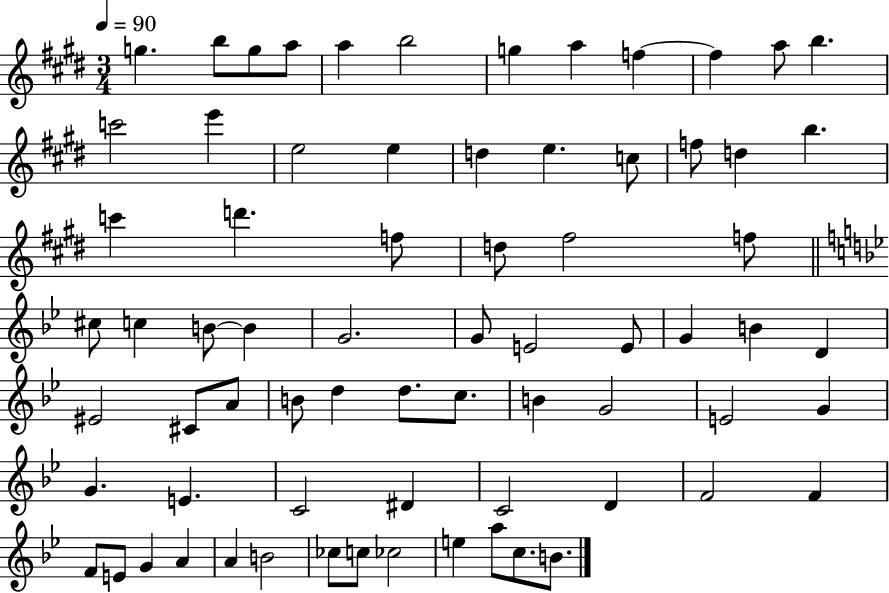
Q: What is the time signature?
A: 3/4